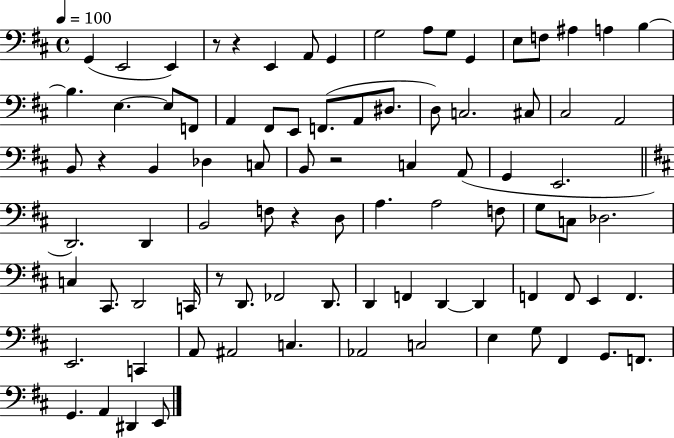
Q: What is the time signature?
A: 4/4